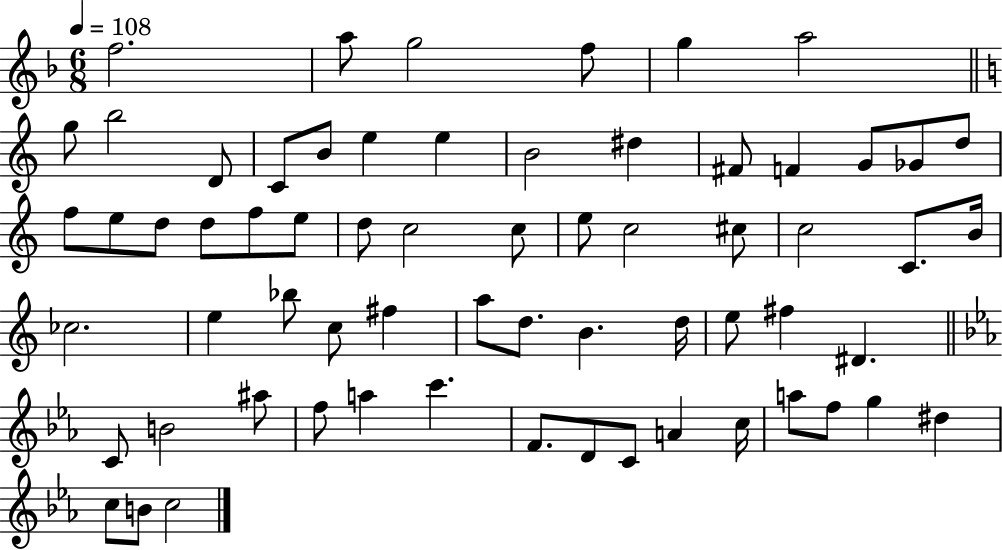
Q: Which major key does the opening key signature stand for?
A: F major